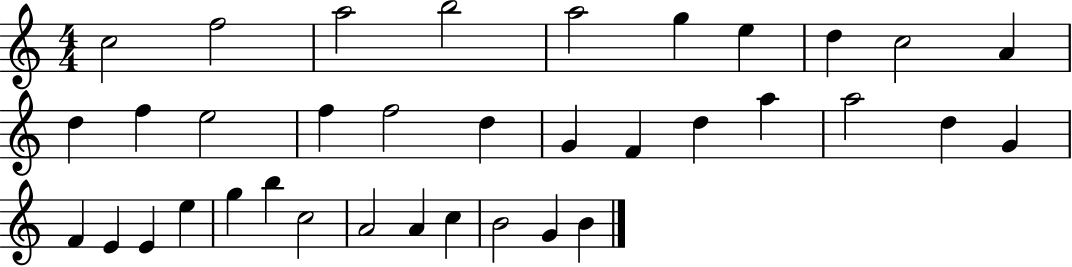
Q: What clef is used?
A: treble